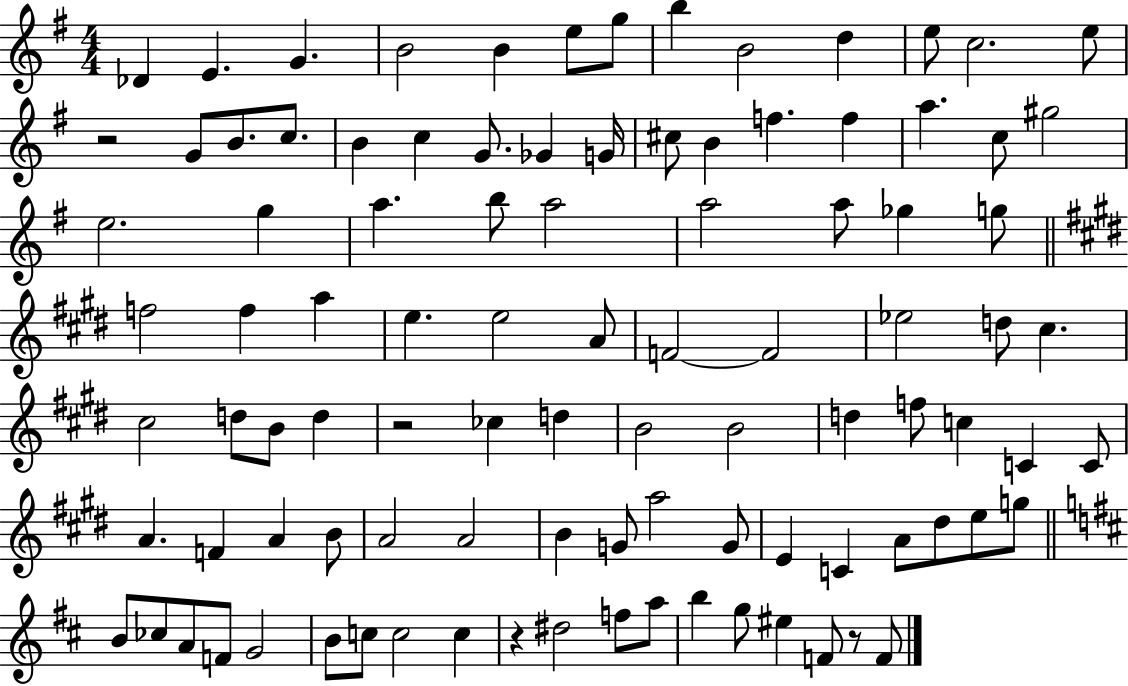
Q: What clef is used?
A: treble